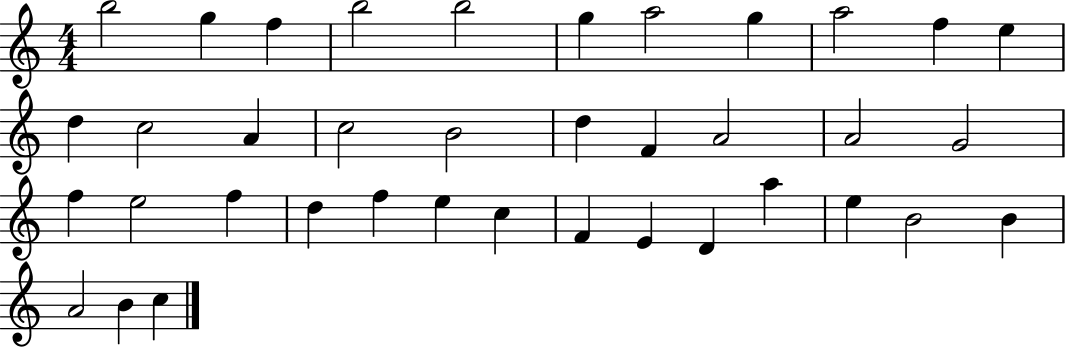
B5/h G5/q F5/q B5/h B5/h G5/q A5/h G5/q A5/h F5/q E5/q D5/q C5/h A4/q C5/h B4/h D5/q F4/q A4/h A4/h G4/h F5/q E5/h F5/q D5/q F5/q E5/q C5/q F4/q E4/q D4/q A5/q E5/q B4/h B4/q A4/h B4/q C5/q